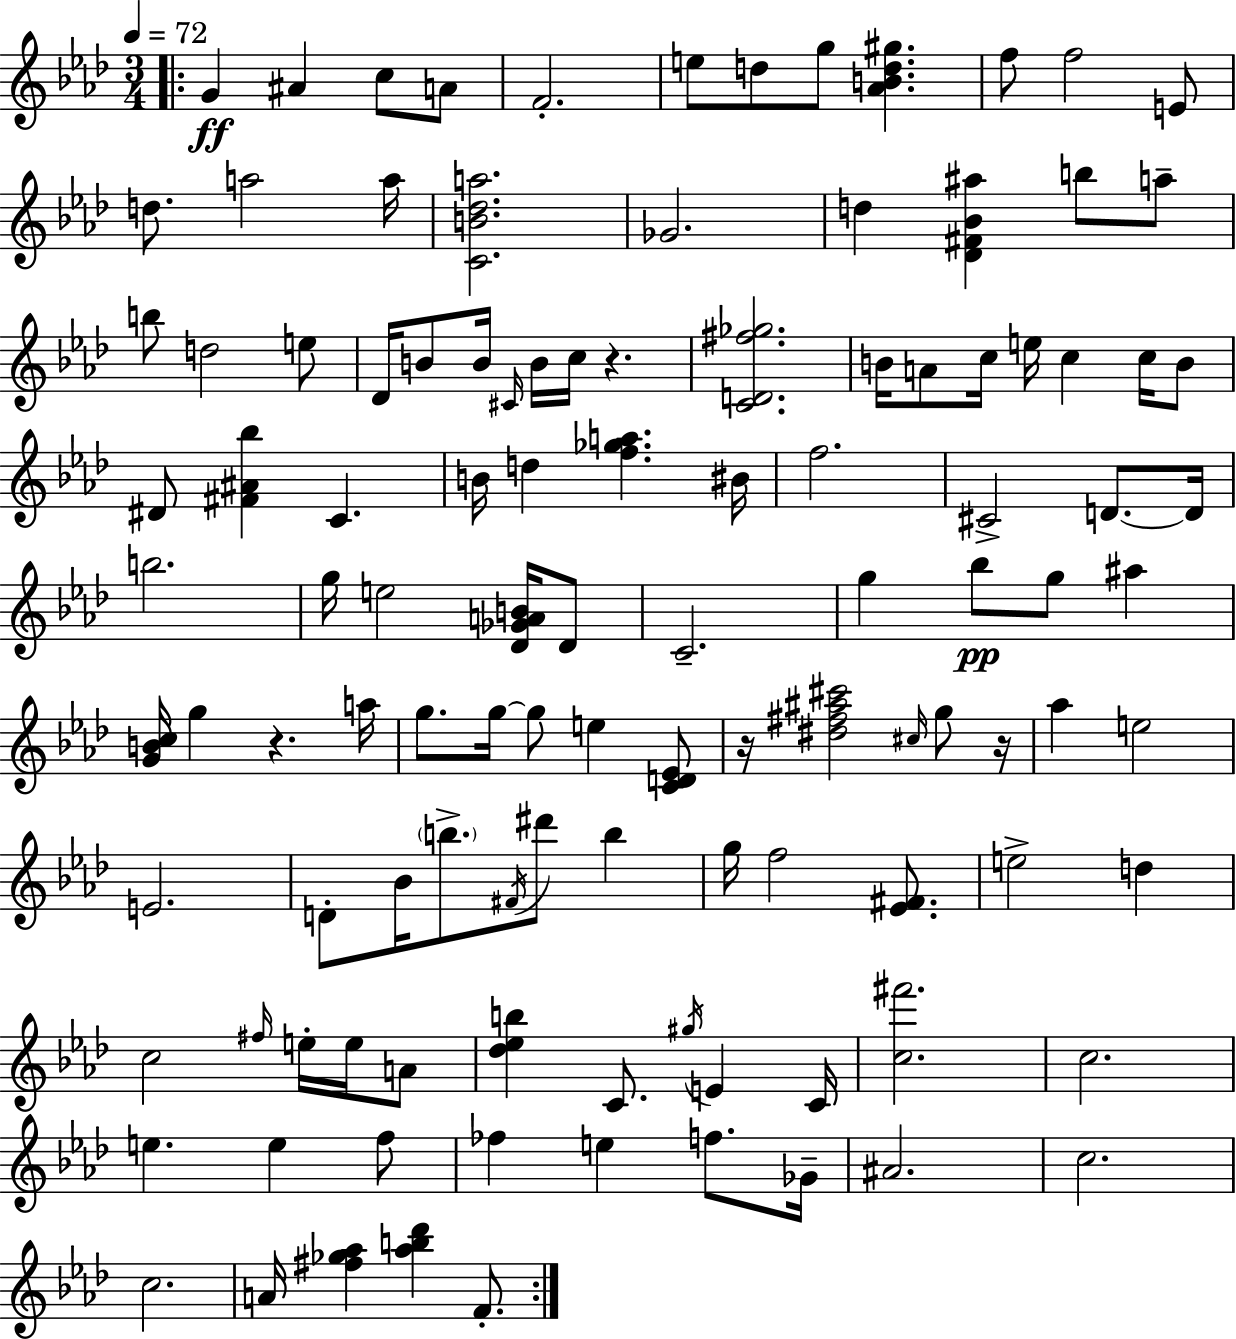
{
  \clef treble
  \numericTimeSignature
  \time 3/4
  \key f \minor
  \tempo 4 = 72
  \repeat volta 2 { \bar ".|:" g'4\ff ais'4 c''8 a'8 | f'2.-. | e''8 d''8 g''8 <aes' b' d'' gis''>4. | f''8 f''2 e'8 | \break d''8. a''2 a''16 | <c' b' des'' a''>2. | ges'2. | d''4 <des' fis' bes' ais''>4 b''8 a''8-- | \break b''8 d''2 e''8 | des'16 b'8 b'16 \grace { cis'16 } b'16 c''16 r4. | <c' d' fis'' ges''>2. | b'16 a'8 c''16 e''16 c''4 c''16 b'8 | \break dis'8 <fis' ais' bes''>4 c'4. | b'16 d''4 <f'' ges'' a''>4. bis'16 | f''2. | cis'2-> d'8.~ d'16 | \break b''2. | g''16 e''2 <des' ges' a' b'>16 des'8 | c'2.-- | g''4 bes''8\pp g''8 ais''4 | \break <g' b' c''>16 g''4 r4. a''16 | g''8. g''16~ g''8 e''4 <c' d' ees'>8 | r16 <dis'' fis'' ais'' cis'''>2 \grace { cis''16 } g''8 r16 | aes''4 e''2 | \break e'2. | d'8-. bes'16 \parenthesize b''8.-> \acciaccatura { fis'16 } dis'''8 b''4 | g''16 f''2 <ees' fis'>8. | e''2-> d''4 | \break c''2 \grace { fis''16 } e''16-. e''16 a'8 | <des'' ees'' b''>4 c'8. \acciaccatura { gis''16 } e'4 c'16 | <c'' fis'''>2. | c''2. | \break e''4. e''4 f''8 | fes''4 e''4 f''8. ges'16-- | ais'2. | c''2. | \break c''2. | a'16 <fis'' ges'' aes''>4 <aes'' b'' des'''>4 f'8.-. | }
}